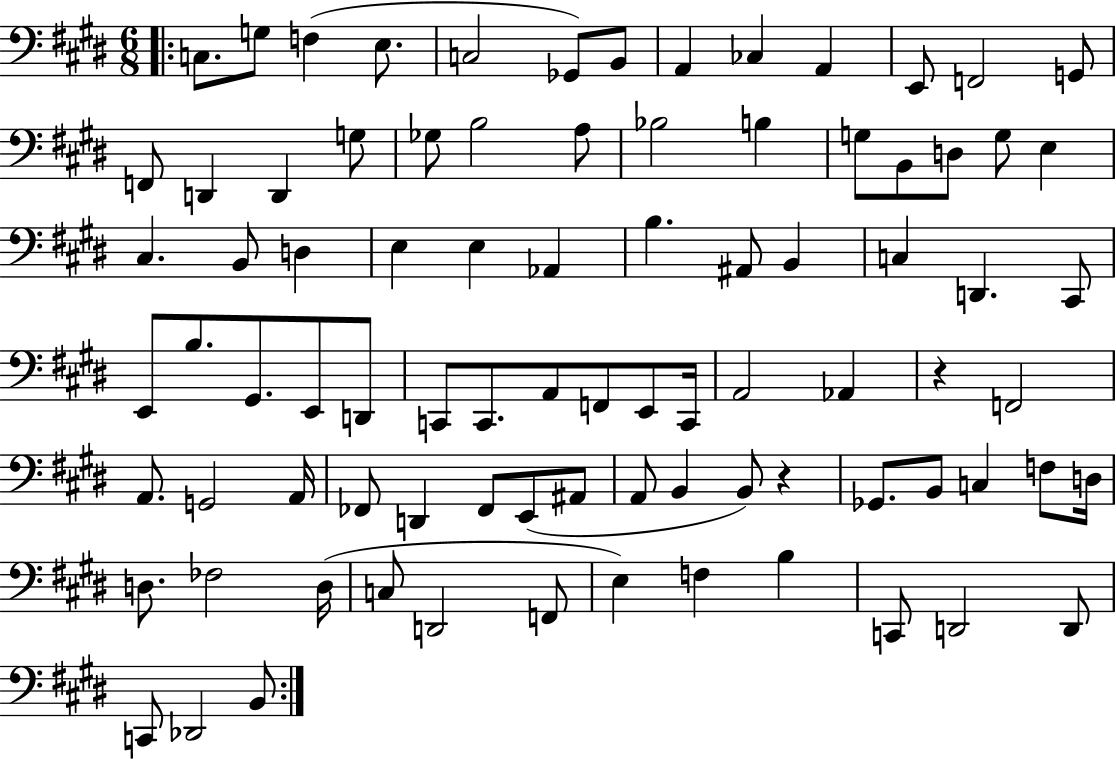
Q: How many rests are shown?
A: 2